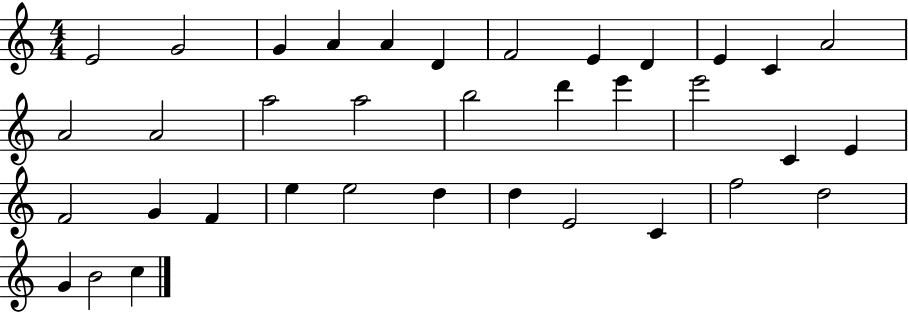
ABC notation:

X:1
T:
M:4/4
L:1/8
K:C
E4 G4 | G2 A2 A2 D2 | F4 E2 D2 | E2 C2 A4 |
A4 A4 | a4 a4 | b4 d'2 e'2 | e'4 C2 E2 |
F4 G2 F2 | e2 e4 d2 | d2 E4 C2 | f4 d4 |
G2 B4 c2 |]